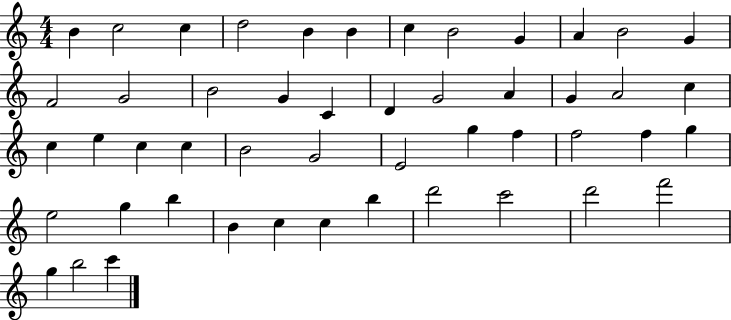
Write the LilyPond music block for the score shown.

{
  \clef treble
  \numericTimeSignature
  \time 4/4
  \key c \major
  b'4 c''2 c''4 | d''2 b'4 b'4 | c''4 b'2 g'4 | a'4 b'2 g'4 | \break f'2 g'2 | b'2 g'4 c'4 | d'4 g'2 a'4 | g'4 a'2 c''4 | \break c''4 e''4 c''4 c''4 | b'2 g'2 | e'2 g''4 f''4 | f''2 f''4 g''4 | \break e''2 g''4 b''4 | b'4 c''4 c''4 b''4 | d'''2 c'''2 | d'''2 f'''2 | \break g''4 b''2 c'''4 | \bar "|."
}